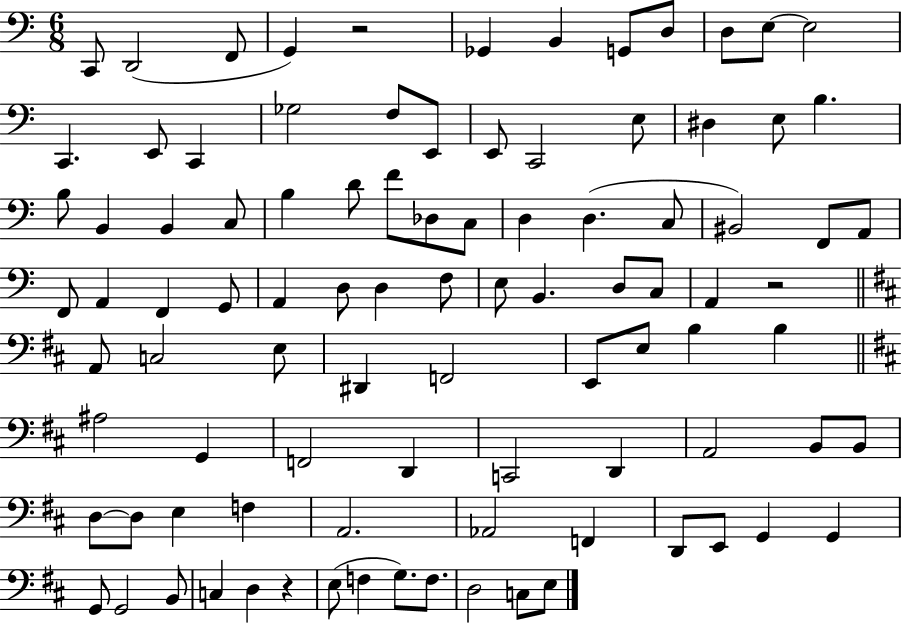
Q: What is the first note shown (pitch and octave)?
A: C2